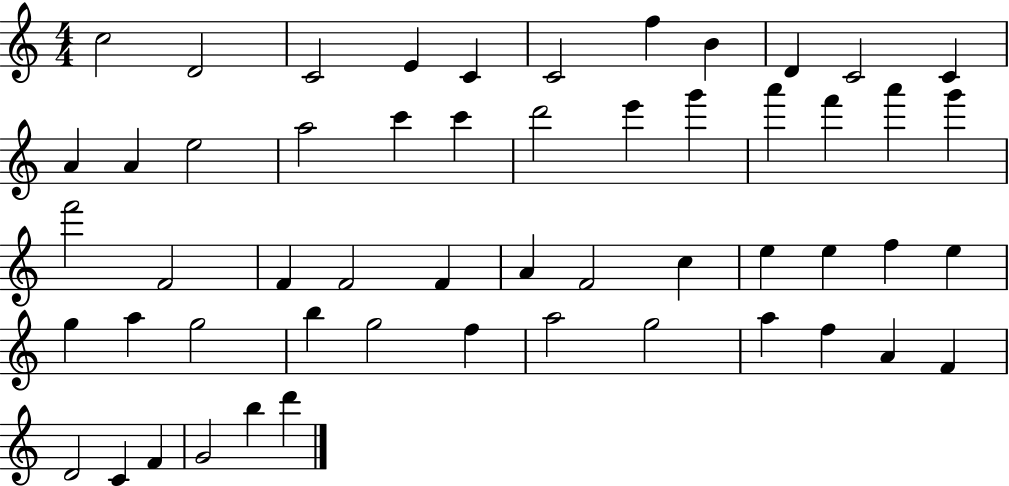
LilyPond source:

{
  \clef treble
  \numericTimeSignature
  \time 4/4
  \key c \major
  c''2 d'2 | c'2 e'4 c'4 | c'2 f''4 b'4 | d'4 c'2 c'4 | \break a'4 a'4 e''2 | a''2 c'''4 c'''4 | d'''2 e'''4 g'''4 | a'''4 f'''4 a'''4 g'''4 | \break f'''2 f'2 | f'4 f'2 f'4 | a'4 f'2 c''4 | e''4 e''4 f''4 e''4 | \break g''4 a''4 g''2 | b''4 g''2 f''4 | a''2 g''2 | a''4 f''4 a'4 f'4 | \break d'2 c'4 f'4 | g'2 b''4 d'''4 | \bar "|."
}